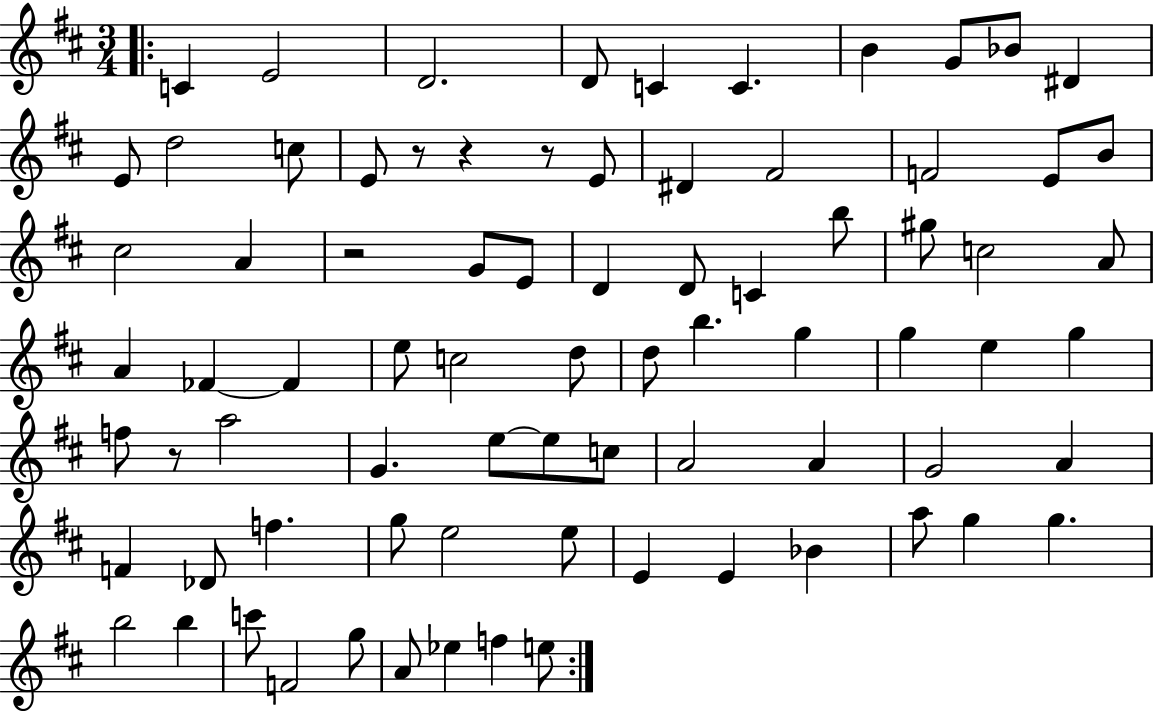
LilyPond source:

{
  \clef treble
  \numericTimeSignature
  \time 3/4
  \key d \major
  \repeat volta 2 { \bar ".|:" c'4 e'2 | d'2. | d'8 c'4 c'4. | b'4 g'8 bes'8 dis'4 | \break e'8 d''2 c''8 | e'8 r8 r4 r8 e'8 | dis'4 fis'2 | f'2 e'8 b'8 | \break cis''2 a'4 | r2 g'8 e'8 | d'4 d'8 c'4 b''8 | gis''8 c''2 a'8 | \break a'4 fes'4~ fes'4 | e''8 c''2 d''8 | d''8 b''4. g''4 | g''4 e''4 g''4 | \break f''8 r8 a''2 | g'4. e''8~ e''8 c''8 | a'2 a'4 | g'2 a'4 | \break f'4 des'8 f''4. | g''8 e''2 e''8 | e'4 e'4 bes'4 | a''8 g''4 g''4. | \break b''2 b''4 | c'''8 f'2 g''8 | a'8 ees''4 f''4 e''8 | }
}